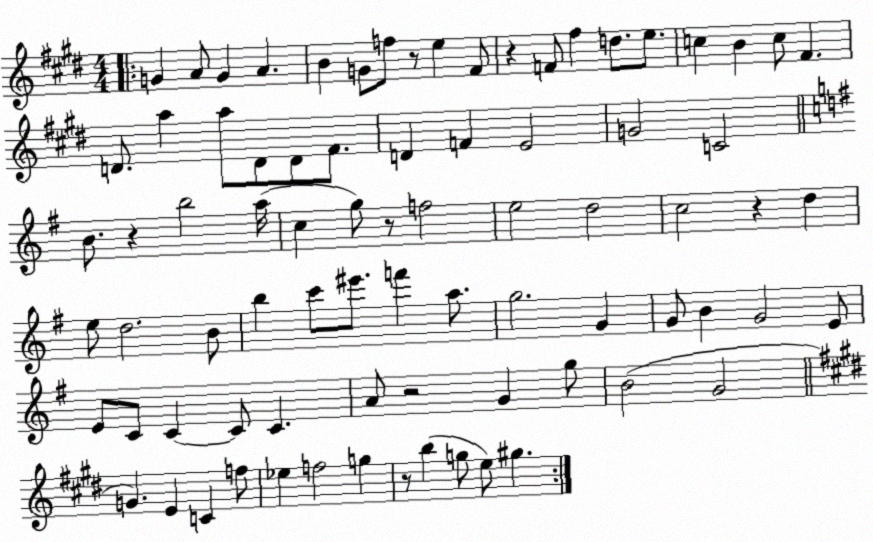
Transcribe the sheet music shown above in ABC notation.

X:1
T:
M:4/4
L:1/8
K:E
|: =G2 A =G2 A3 | B2 =G =f z e2 ^F | z2 =F ^f2 =d3/2 e3/2 | =c2 B2 =c F3 |
=D3/2 a2 a =D =D F3/2 | =D2 =F2 E4 | =G4 =C4 ||
K:Em
B3/2 z2 b4 (a/2 | c2 g) z =f4 | e4 d4 | c4 z2 d2 |
e d6 B | b2 c' ^e'3/2 =f'2 a3/2 | g6 G2 | G B2 G4 E |
E C C2- C C3 | A z4 G2 g | (B4 G4 ||
K:E
=G3) E2 =C2 =f | _e2 =f4 =g2 | z (b2 =g e) ^g3 :|